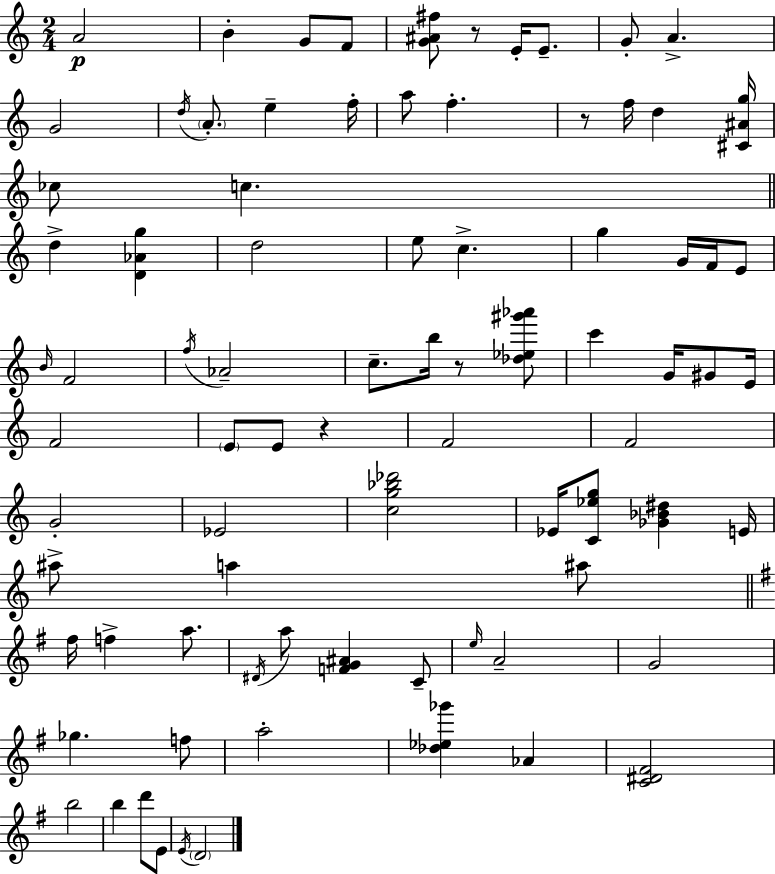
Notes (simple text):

A4/h B4/q G4/e F4/e [G4,A#4,F#5]/e R/e E4/s E4/e. G4/e A4/q. G4/h {D5/s} A4/e. E5/q F5/s A5/e F5/q. R/e F5/s D5/q [C#4,A#4,G5]/s Cb5/e C5/q. D5/q [D4,Ab4,G5]/q D5/h E5/e C5/q. G5/q G4/s F4/s E4/e {B4/s} F4/h {F5/s} Ab4/h C5/e. B5/s R/e [Db5,Eb5,G#6,Ab6]/e C6/q G4/s G#4/e E4/s F4/h E4/e E4/e R/q F4/h F4/h G4/h Eb4/h [C5,G5,Bb5,Db6]/h Eb4/s [C4,Eb5,G5]/e [Gb4,Bb4,D#5]/q E4/s A#5/e A5/q A#5/e F#5/s F5/q A5/e. {D#4/s} A5/e [F4,G4,A#4]/q C4/e {E5/s} A4/h G4/h Gb5/q. F5/e A5/h [Db5,Eb5,Gb6]/q Ab4/q [C4,D#4,F#4]/h B5/h B5/q D6/e E4/e {E4/s} D4/h